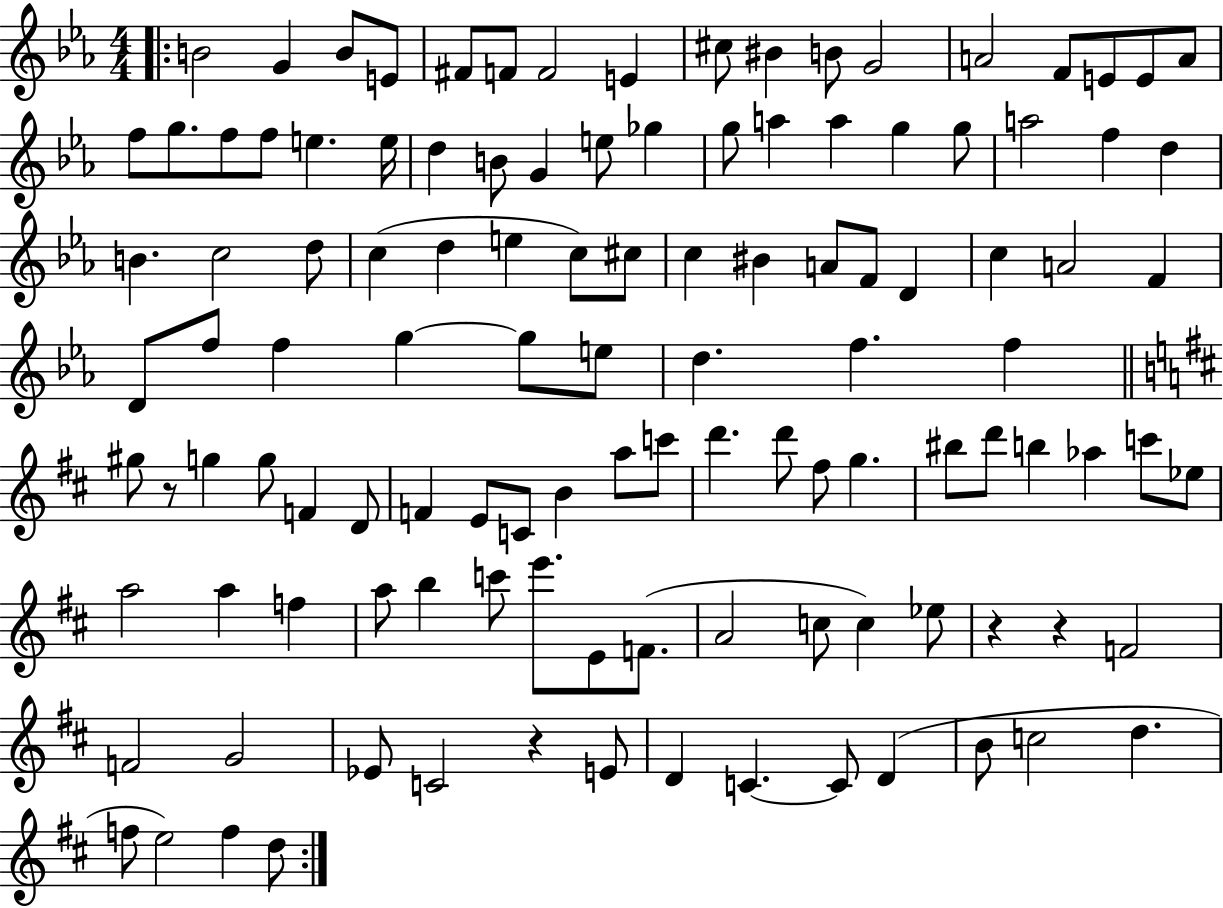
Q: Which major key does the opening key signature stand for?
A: Eb major